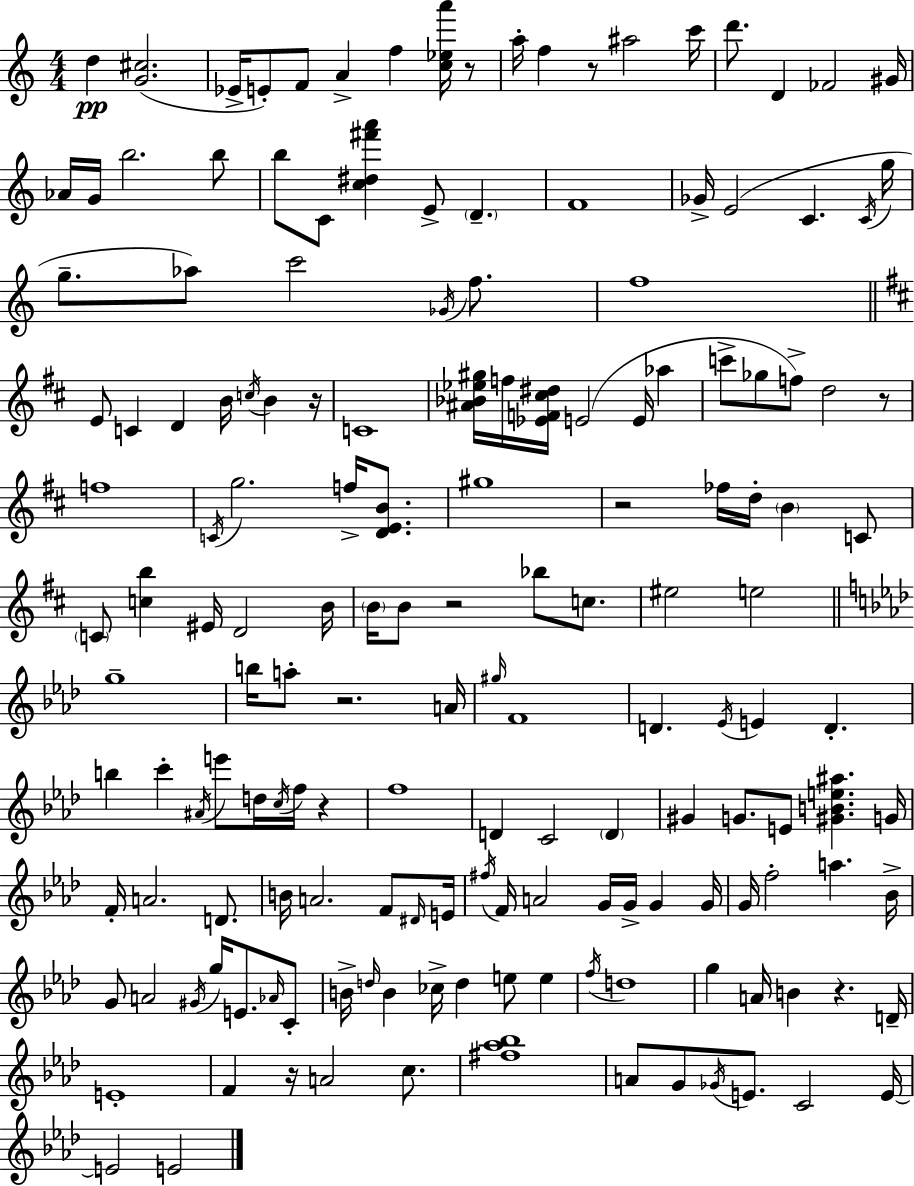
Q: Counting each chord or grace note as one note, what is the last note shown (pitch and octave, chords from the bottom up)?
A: E4